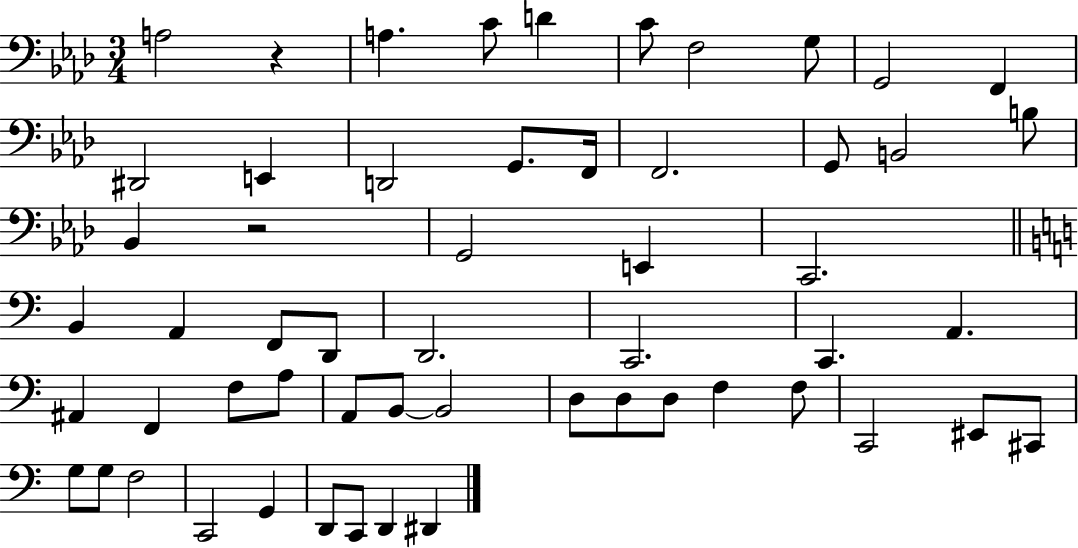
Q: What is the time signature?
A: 3/4